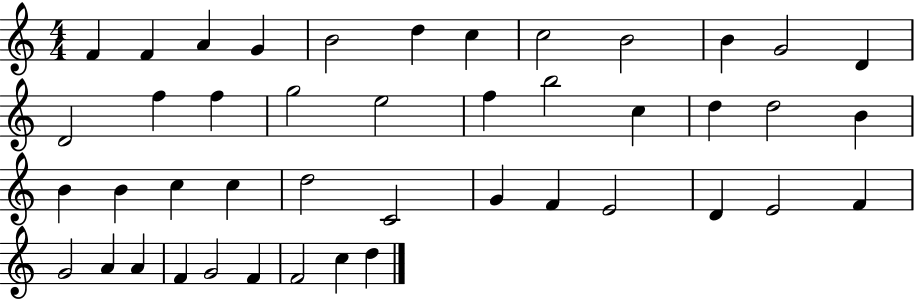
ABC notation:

X:1
T:
M:4/4
L:1/8
K:C
F2 F2 A2 G2 | B4 d2 c2 | c4 B4 | B2 G4 D2 |
D4 f2 f2 | g4 e4 | f2 b4 c2 | d2 d4 B2 |
B2 B2 c2 c2 | d4 C4 | G2 F2 E4 | D2 E4 F2 |
G4 A2 A2 | F2 G4 F2 | F4 c2 d2 |]